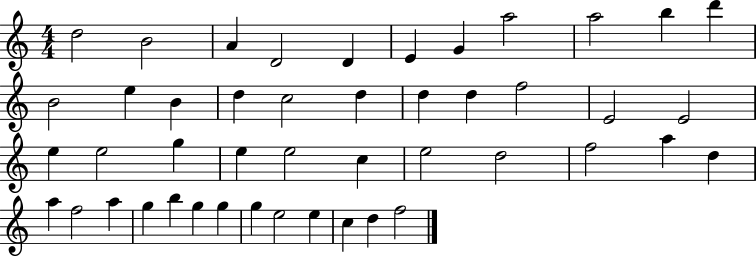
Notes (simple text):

D5/h B4/h A4/q D4/h D4/q E4/q G4/q A5/h A5/h B5/q D6/q B4/h E5/q B4/q D5/q C5/h D5/q D5/q D5/q F5/h E4/h E4/h E5/q E5/h G5/q E5/q E5/h C5/q E5/h D5/h F5/h A5/q D5/q A5/q F5/h A5/q G5/q B5/q G5/q G5/q G5/q E5/h E5/q C5/q D5/q F5/h